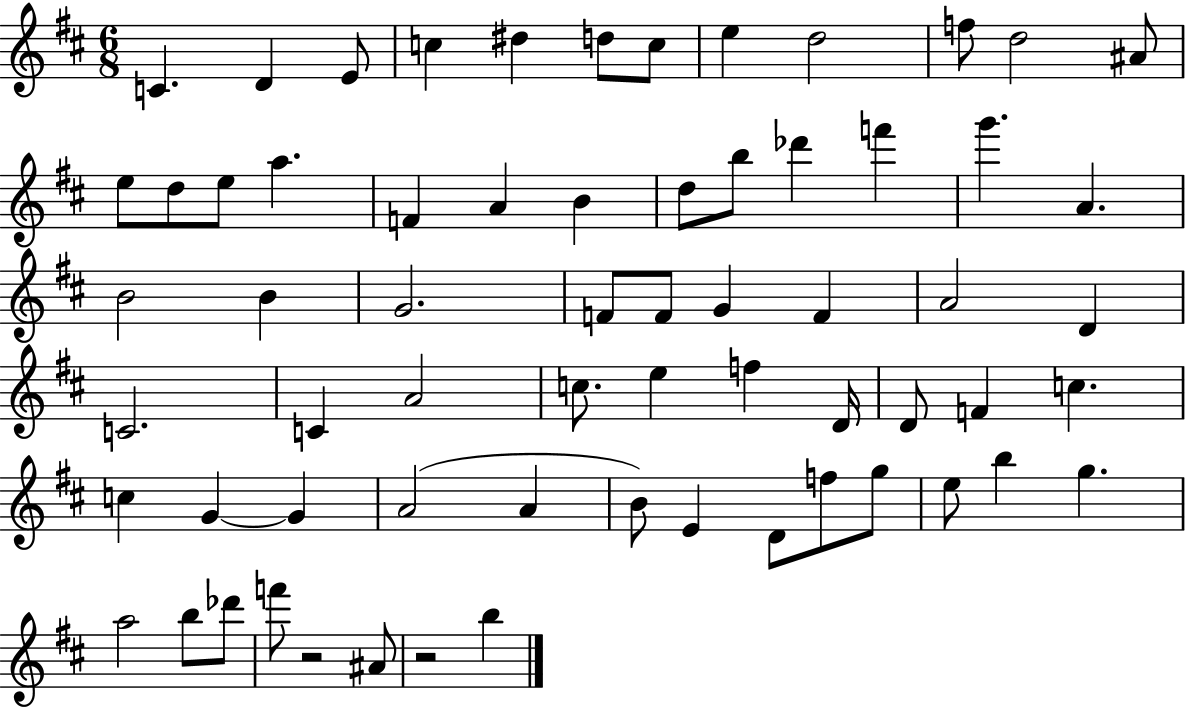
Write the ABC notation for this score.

X:1
T:
M:6/8
L:1/8
K:D
=C3 D2 E | =c2 ^d2 =d =c | e2 d4 | =f d4 ^A |
e d e a3 | =F2 A2 B2 | d b _d'2 =f'2 | g'3 A3 |
B4 B2 | G6 | =F =F G2 =F2 | A4 D2 |
=C6 | =C2 A4 | =c3/2 e2 =f2 D/2 | D =F2 =c3 |
=c2 G2- G2 | (A4 A2 | B) E2 D =f g | e b2 g3 |
a4 b _d' | =f' z4 ^A | z4 b2 |]